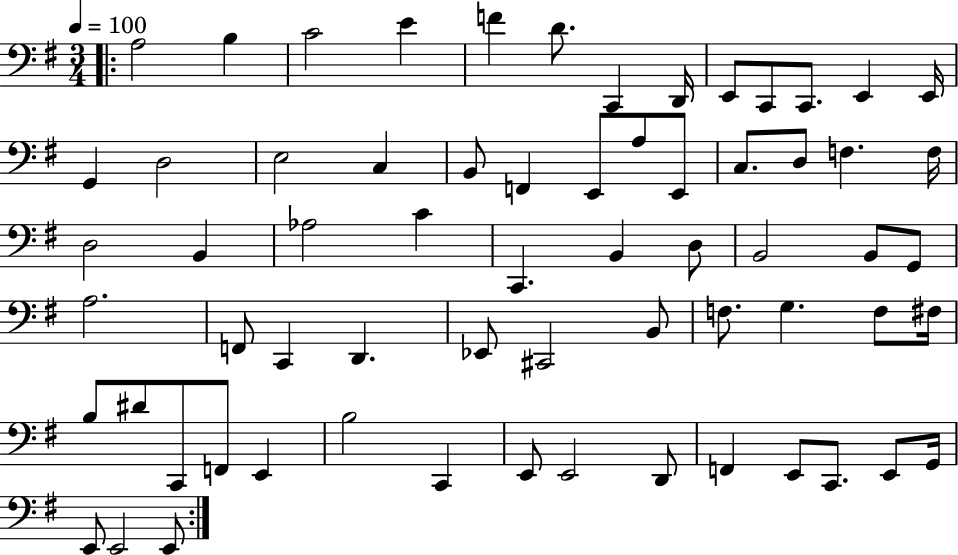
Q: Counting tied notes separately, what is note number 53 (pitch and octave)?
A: B3